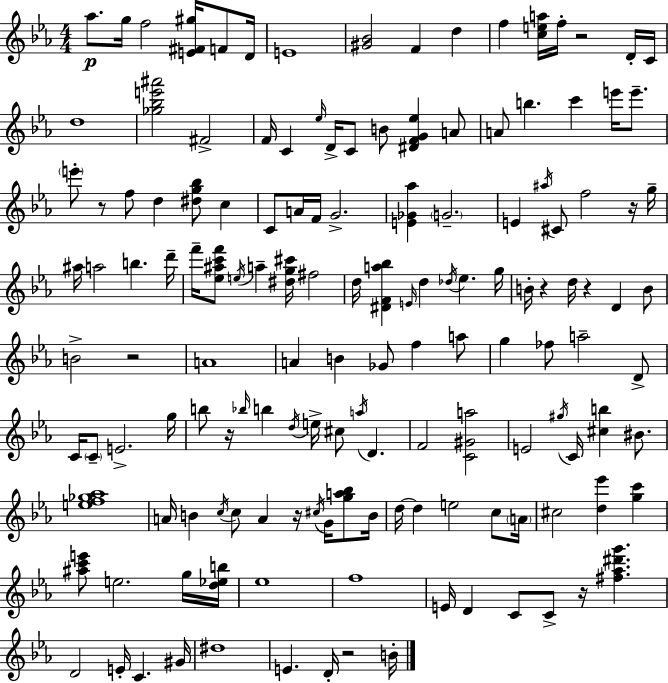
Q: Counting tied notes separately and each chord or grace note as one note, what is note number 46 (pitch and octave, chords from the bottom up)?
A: F5